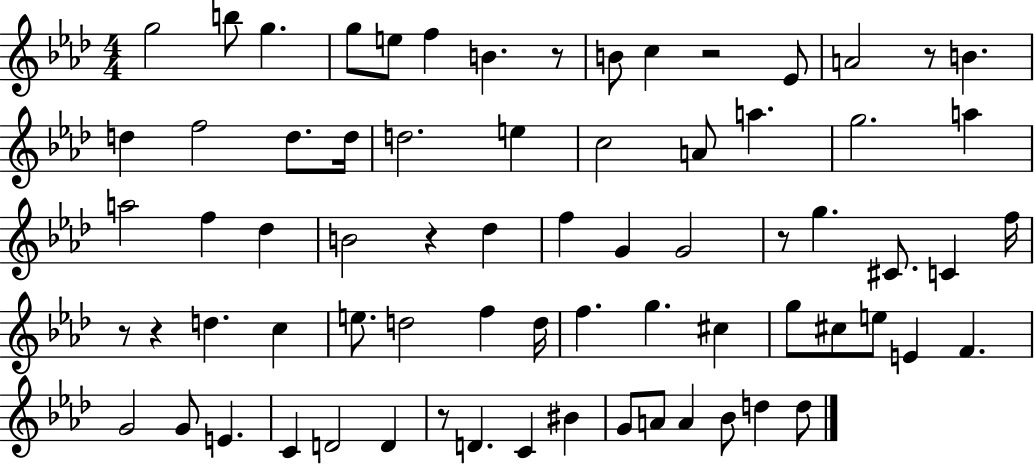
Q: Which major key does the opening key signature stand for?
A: Ab major